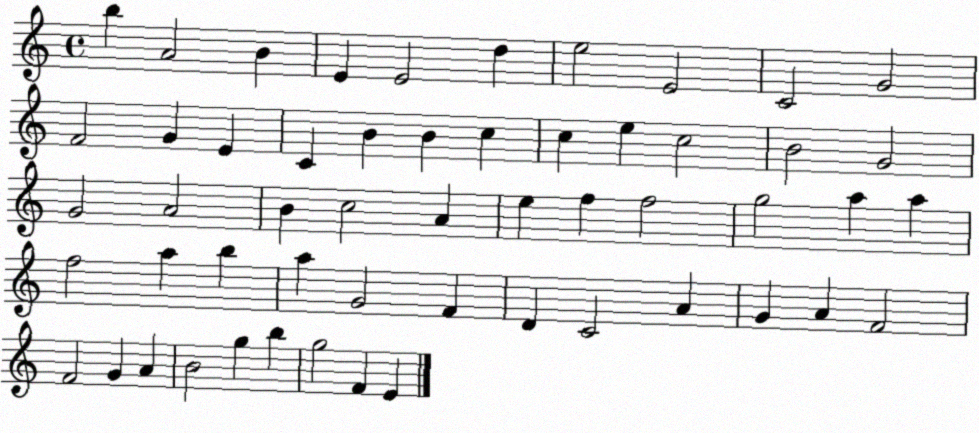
X:1
T:
M:C
L:1/8
K:C
b2 A4 B2 | E2 E4 d2 | e4 E4 | C4 G4 |
F4 G2 E2 | C2 B2 B2 c2 | c2 e2 c4 | B4 G4 |
G4 A4 | B2 c4 A2 | e2 f2 f4 | g4 a2 a2 |
f4 a2 b2 | a2 G4 F2 | D2 C4 A2 | G2 A2 F4 |
F4 G2 A2 | B4 g2 b2 | g4 F2 E2 |]